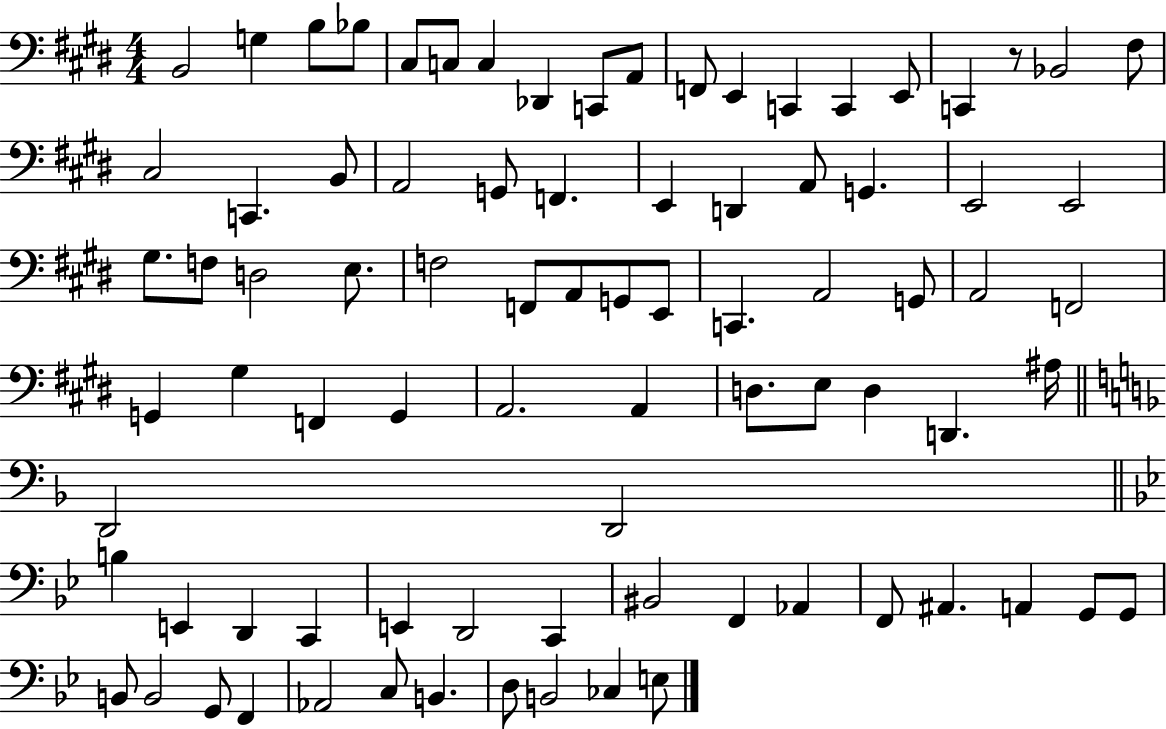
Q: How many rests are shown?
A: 1